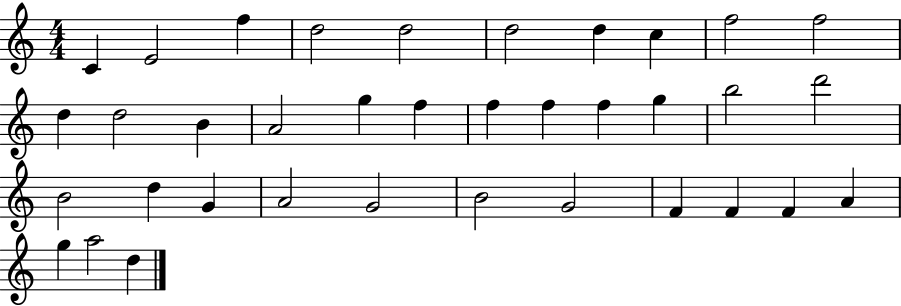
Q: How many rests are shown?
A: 0